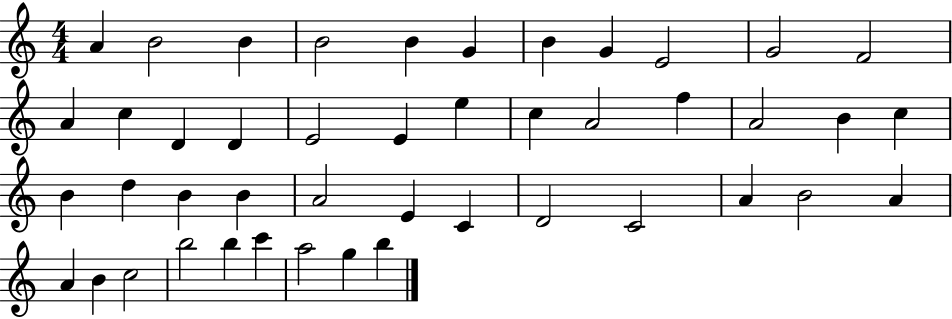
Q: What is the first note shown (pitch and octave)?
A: A4